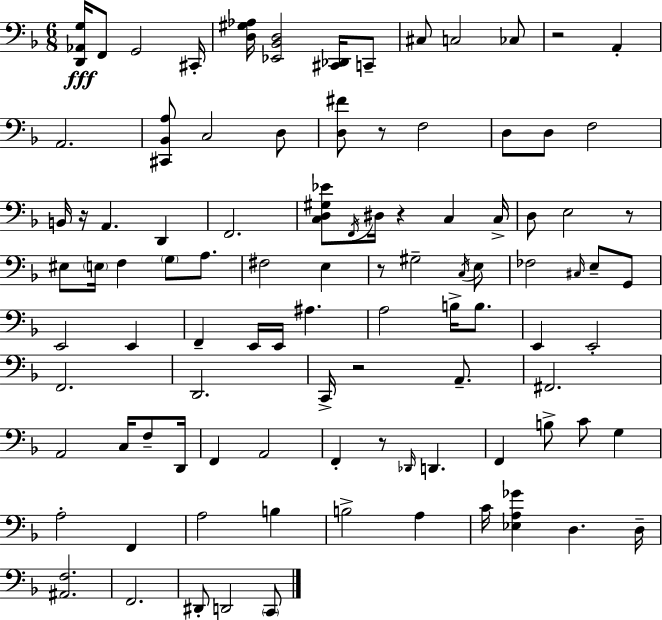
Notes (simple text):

[D2,Ab2,G3]/s F2/e G2/h C#2/s [D3,G#3,Ab3]/s [Eb2,Bb2,D3]/h [C#2,Db2]/s C2/e C#3/e C3/h Cb3/e R/h A2/q A2/h. [C#2,Bb2,A3]/e C3/h D3/e [D3,F#4]/e R/e F3/h D3/e D3/e F3/h B2/s R/s A2/q. D2/q F2/h. [C3,D3,G#3,Eb4]/e {F2/s} D#3/s R/q C3/q C3/s D3/e E3/h R/e E#3/e E3/s F3/q G3/e A3/e. F#3/h E3/q R/e G#3/h {C3/s} E3/e Fb3/h {C#3/s} E3/e G2/e E2/h E2/q F2/q E2/s E2/s A#3/q. A3/h B3/s B3/e. E2/q E2/h F2/h. D2/h. C2/s R/h A2/e. F#2/h. A2/h C3/s F3/e D2/s F2/q A2/h F2/q R/e {Db2/s} D2/q. F2/q B3/e C4/e G3/q A3/h F2/q A3/h B3/q B3/h A3/q C4/s [Eb3,A3,Gb4]/q D3/q. D3/s [A#2,F3]/h. F2/h. D#2/e D2/h C2/e